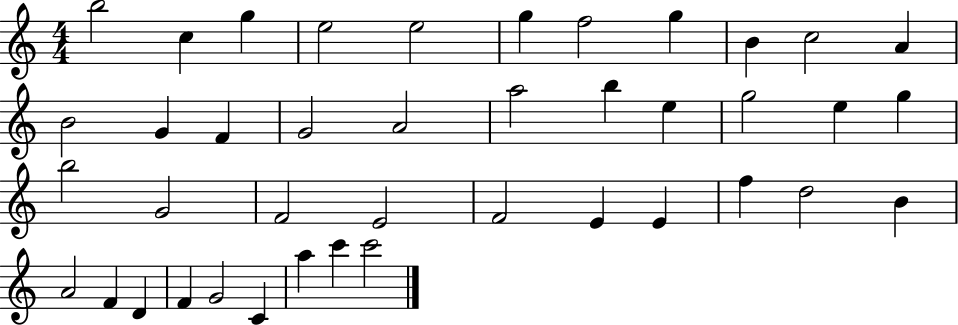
B5/h C5/q G5/q E5/h E5/h G5/q F5/h G5/q B4/q C5/h A4/q B4/h G4/q F4/q G4/h A4/h A5/h B5/q E5/q G5/h E5/q G5/q B5/h G4/h F4/h E4/h F4/h E4/q E4/q F5/q D5/h B4/q A4/h F4/q D4/q F4/q G4/h C4/q A5/q C6/q C6/h